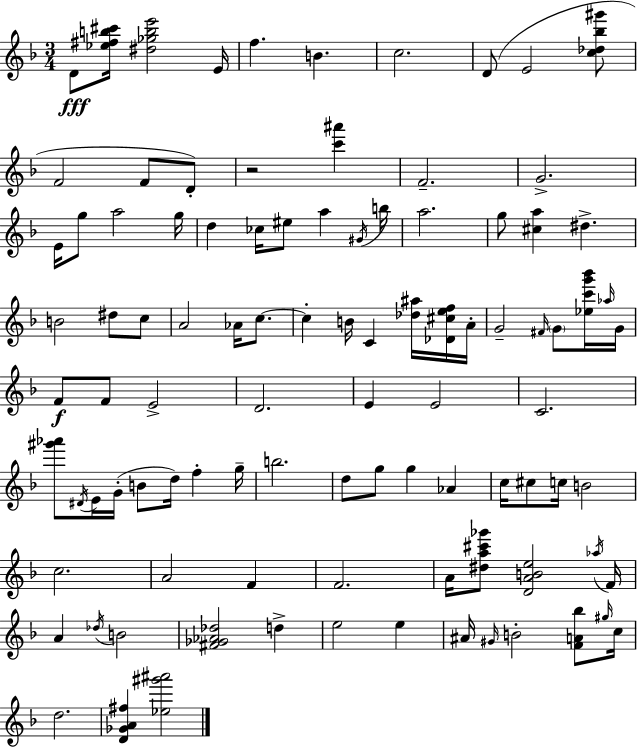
{
  \clef treble
  \numericTimeSignature
  \time 3/4
  \key f \major
  d'8\fff <ees'' fis'' b'' cis'''>16 <dis'' ges'' b'' e'''>2 e'16 | f''4. b'4. | c''2. | d'8( e'2 <c'' des'' bes'' gis'''>8 | \break f'2 f'8 d'8-.) | r2 <c''' ais'''>4 | f'2.-- | g'2.-> | \break e'16 g''8 a''2 g''16 | d''4 ces''16 eis''8 a''4 \acciaccatura { gis'16 } b''16 | a''2. | g''8 <cis'' a''>4 dis''4.-> | \break b'2 dis''8 c''8 | a'2 aes'16 c''8.~ | c''4-. b'16 c'4 <des'' ais''>16 <des' cis'' e'' f''>16 a'16-. | g'2-- \grace { fis'16 } \parenthesize g'8 <ees'' c''' g''' bes'''>16 \grace { aes''16 } g'16 | \break f'8\f f'8 e'2-> | d'2. | e'4 e'2 | c'2. | \break <gis''' aes'''>8 \acciaccatura { dis'16 } e'16 g'16-.( b'8 d''16) f''4-. g''16-- | b''2. | d''8 g''8 g''4 aes'4 | c''16 cis''8 c''16 b'2 | \break c''2. | a'2 f'4 | f'2. | a'16 <dis'' a'' cis''' ges'''>8 <d' a' b' e''>2 \acciaccatura { aes''16 } f'16 | \break a'4 \acciaccatura { des''16 } b'2 | <fis' ges' aes' des''>2 d''4-> | e''2 e''4 | ais'16 \grace { gis'16 } b'2-. <f' a' bes''>8 \grace { gis''16 } c''16 | \break d''2. | <d' ges' a' fis''>4 <ees'' gis''' ais'''>2 | \bar "|."
}